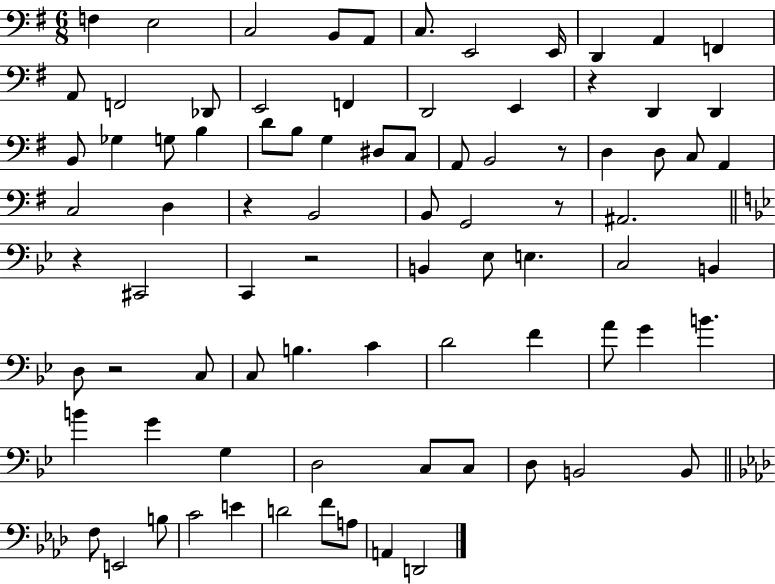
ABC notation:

X:1
T:
M:6/8
L:1/8
K:G clef=bass
=F,2 E,4 | C,4 B,, A,, | C,3/2 E,,4 E,,/2 | D,,2 A,,2 =F,,2 |
A,, =F,,4 _D,, | E,,4 =F,,2 | D,,4 E,,2 | z2 D,,2 D,,2 |
B,, _G,2 =G, B,2 | D B, G,2 ^D, C, | A,, B,,4 z | D,2 D, C, A,,2 |
C,4 D,2 | z2 B,,4 | B,, G,,4 z | ^A,,6 ||
K:Bb clef=bass
z2 ^C,,4 | C,,2 z4 | =B,,2 E, =E,3 | C,4 =B,,2 |
D, z4 C, | C, =B,3 C2 | D4 F2 | A G2 =B3 |
=B2 G2 G,2 | D,4 C, C, | D, =B,,4 =B,, ||
K:Fm clef=bass
F, =E,,4 =B, | C4 =E2 | =D4 F =A, | =A,,2 =D,,4 |]